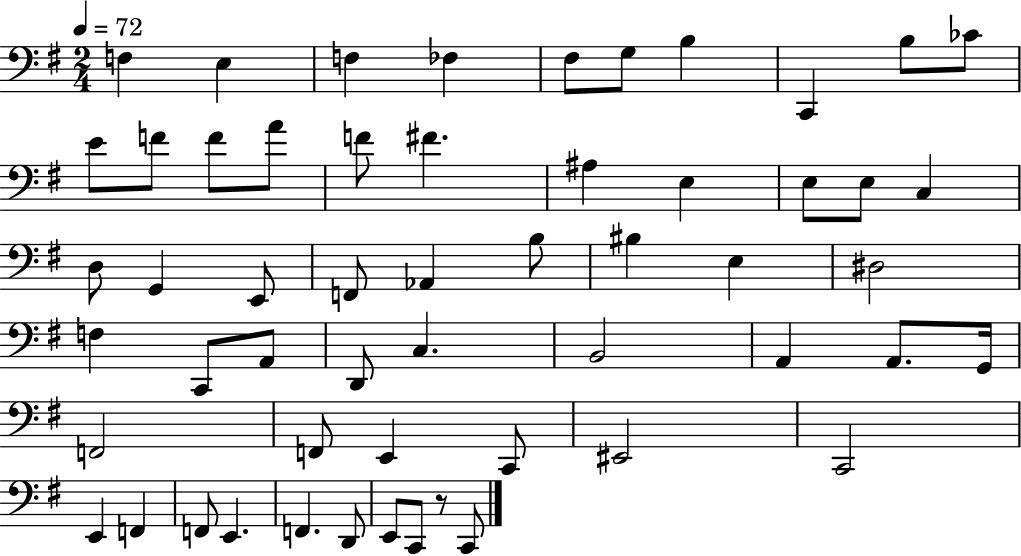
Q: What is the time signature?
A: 2/4